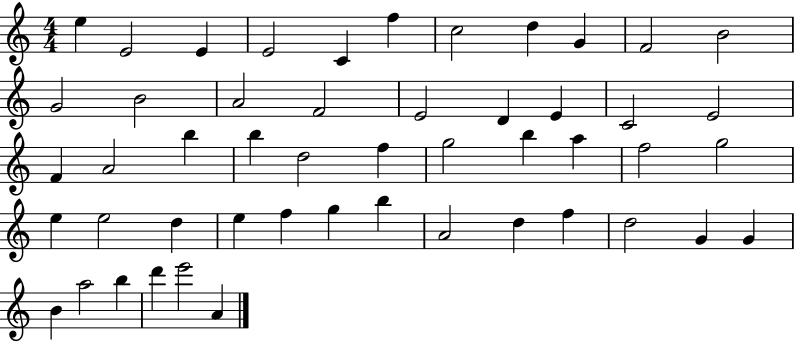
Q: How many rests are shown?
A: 0